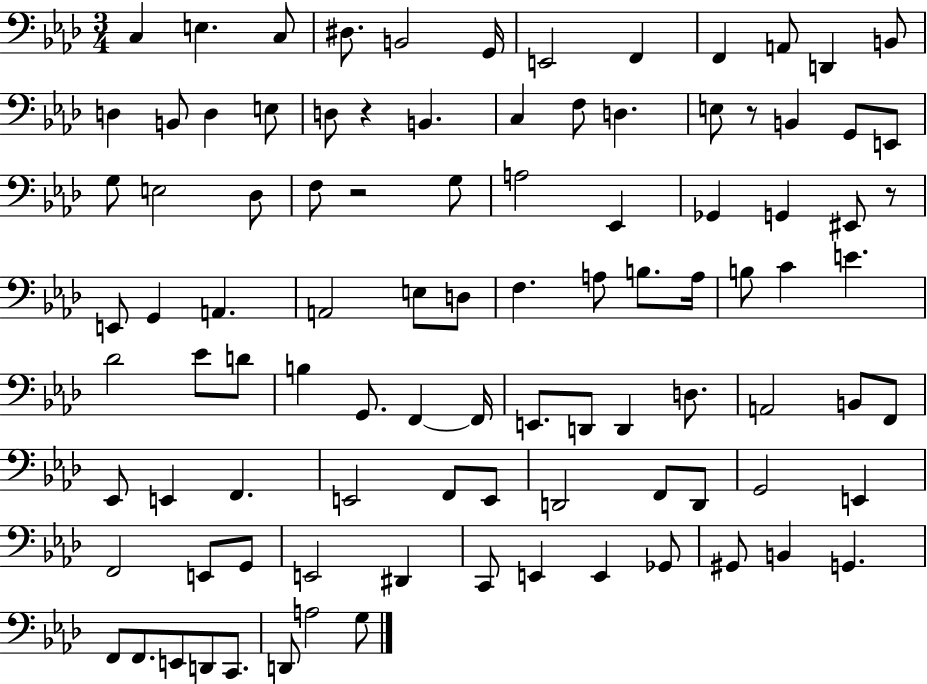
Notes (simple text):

C3/q E3/q. C3/e D#3/e. B2/h G2/s E2/h F2/q F2/q A2/e D2/q B2/e D3/q B2/e D3/q E3/e D3/e R/q B2/q. C3/q F3/e D3/q. E3/e R/e B2/q G2/e E2/e G3/e E3/h Db3/e F3/e R/h G3/e A3/h Eb2/q Gb2/q G2/q E#2/e R/e E2/e G2/q A2/q. A2/h E3/e D3/e F3/q. A3/e B3/e. A3/s B3/e C4/q E4/q. Db4/h Eb4/e D4/e B3/q G2/e. F2/q F2/s E2/e. D2/e D2/q D3/e. A2/h B2/e F2/e Eb2/e E2/q F2/q. E2/h F2/e E2/e D2/h F2/e D2/e G2/h E2/q F2/h E2/e G2/e E2/h D#2/q C2/e E2/q E2/q Gb2/e G#2/e B2/q G2/q. F2/e F2/e. E2/e D2/e C2/e. D2/e A3/h G3/e